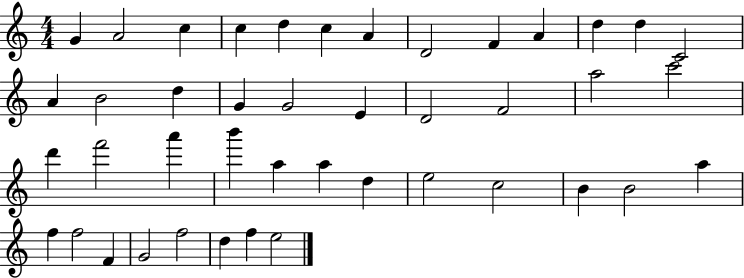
X:1
T:
M:4/4
L:1/8
K:C
G2 A4 c2 | c2 d2 c2 A2 | D4 F2 A2 | d2 d2 C4 |
A2 B4 d2 | G2 G4 E2 | D4 F4 | a4 c'4 |
d'2 f'4 a'2 | b'2 a2 a2 d2 | e4 c4 | B2 B4 a2 |
f2 f4 F2 | G4 f4 | d2 f2 e4 |]